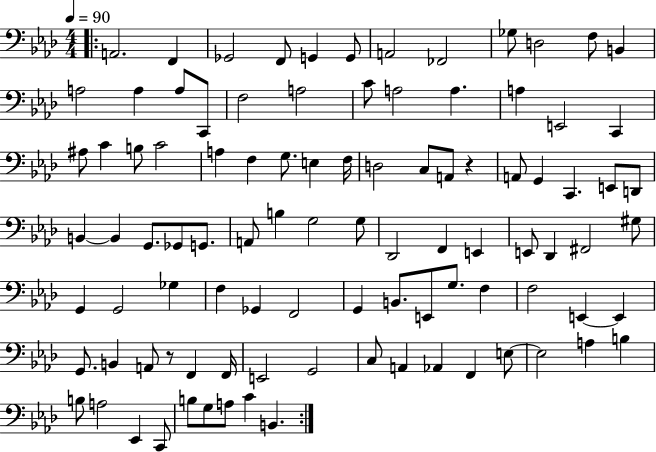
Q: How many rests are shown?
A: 2